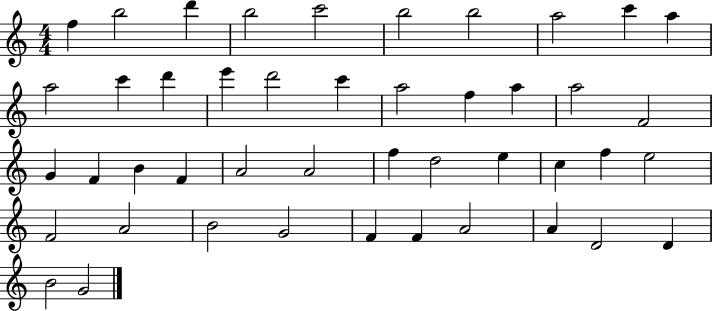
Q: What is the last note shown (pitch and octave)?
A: G4